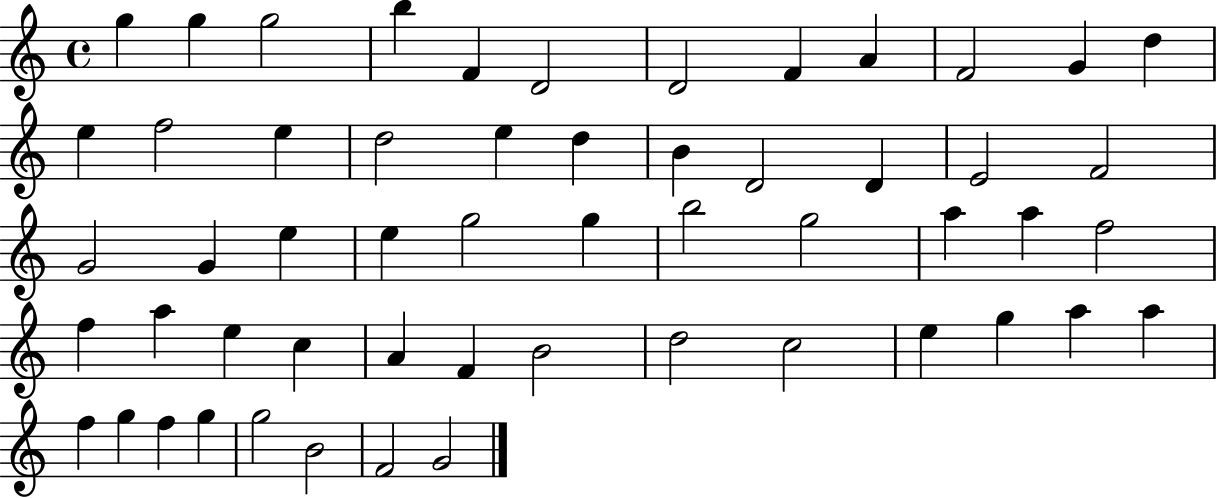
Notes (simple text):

G5/q G5/q G5/h B5/q F4/q D4/h D4/h F4/q A4/q F4/h G4/q D5/q E5/q F5/h E5/q D5/h E5/q D5/q B4/q D4/h D4/q E4/h F4/h G4/h G4/q E5/q E5/q G5/h G5/q B5/h G5/h A5/q A5/q F5/h F5/q A5/q E5/q C5/q A4/q F4/q B4/h D5/h C5/h E5/q G5/q A5/q A5/q F5/q G5/q F5/q G5/q G5/h B4/h F4/h G4/h